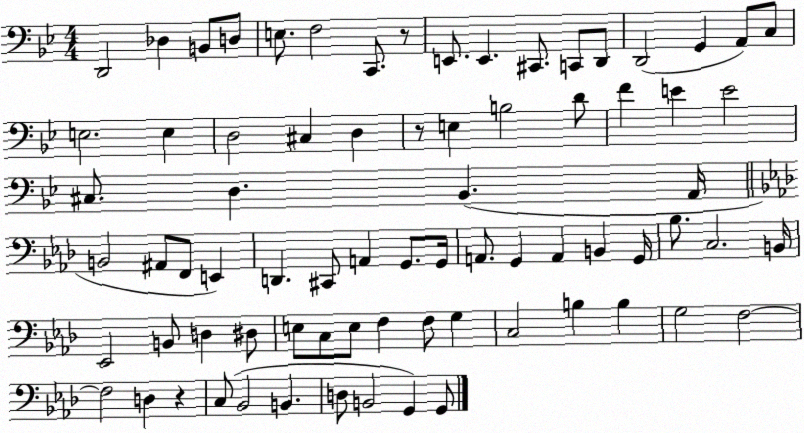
X:1
T:
M:4/4
L:1/8
K:Bb clef=bass
D,,4 _D,2 =B,, =D, | =E,3/2 F,4 C,,3/2 z | =E,,3/2 =E,,3 ^C,,3/2 =C,, D,, | (D,,4 G,,2 A,,) C, |
=E,6 =E,2 | D,4 ^C,2 D,2 | z =E,2 =B,4 D | F2 =E2 =E4 |
^C,3/2 D,3 (B,,3 A,,/2 ||
K:Ab clef=bass
=B,,4 ^A,, F,, =E,,2) | =D,,3 ^C,, =A,,2 G,,3/2 G,,/2 | =A,,3/2 G,,2 =A,,2 =B,,2 G,,/2 | B,3/2 C,6 =B,,/2 |
E,,4 =B,, =D,2 ^D, | =E, C, =E, F,2 F, G,2 | C,4 =B,2 =B,2 | G,4 F,4- |
F,4 =D,2 z2 | (C, B,,4 =B,,3 | =D, =B,,4 G,,2) G,, |]